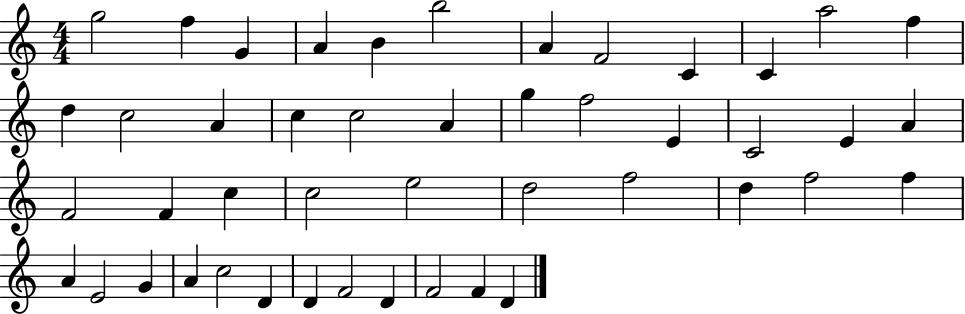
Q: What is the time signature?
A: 4/4